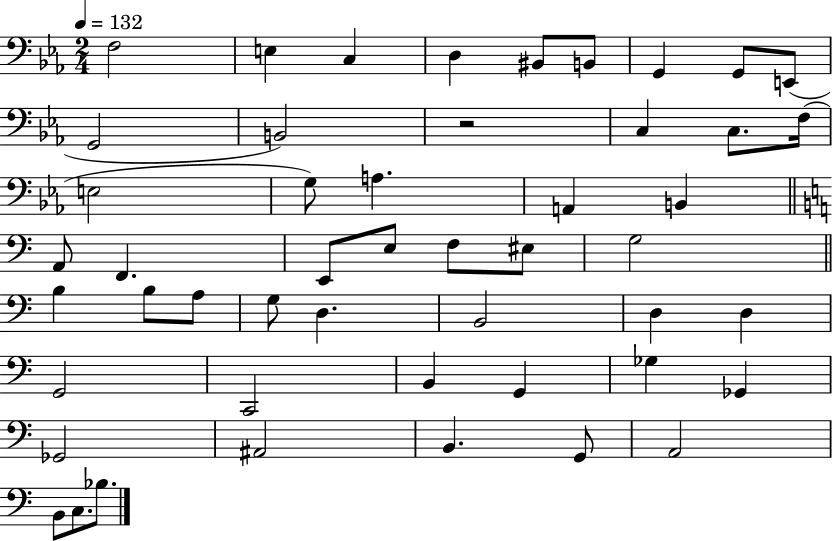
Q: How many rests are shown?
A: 1